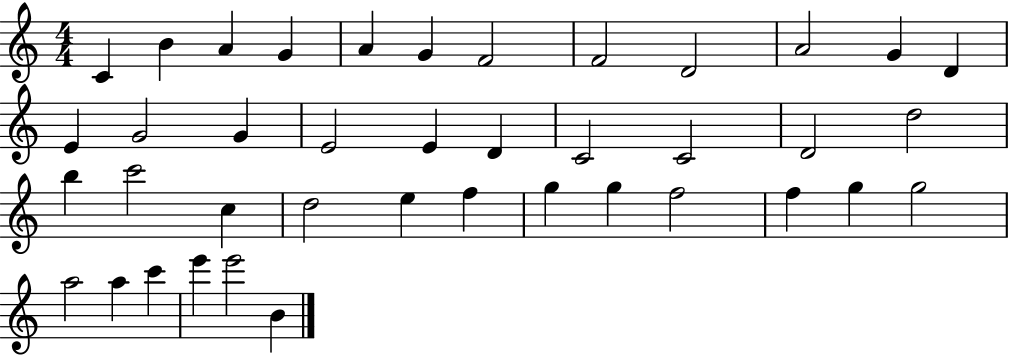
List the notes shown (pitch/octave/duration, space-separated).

C4/q B4/q A4/q G4/q A4/q G4/q F4/h F4/h D4/h A4/h G4/q D4/q E4/q G4/h G4/q E4/h E4/q D4/q C4/h C4/h D4/h D5/h B5/q C6/h C5/q D5/h E5/q F5/q G5/q G5/q F5/h F5/q G5/q G5/h A5/h A5/q C6/q E6/q E6/h B4/q